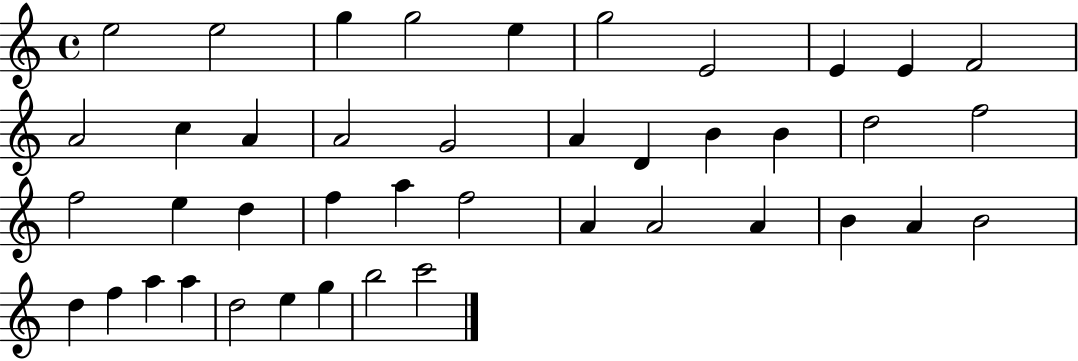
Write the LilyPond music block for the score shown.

{
  \clef treble
  \time 4/4
  \defaultTimeSignature
  \key c \major
  e''2 e''2 | g''4 g''2 e''4 | g''2 e'2 | e'4 e'4 f'2 | \break a'2 c''4 a'4 | a'2 g'2 | a'4 d'4 b'4 b'4 | d''2 f''2 | \break f''2 e''4 d''4 | f''4 a''4 f''2 | a'4 a'2 a'4 | b'4 a'4 b'2 | \break d''4 f''4 a''4 a''4 | d''2 e''4 g''4 | b''2 c'''2 | \bar "|."
}